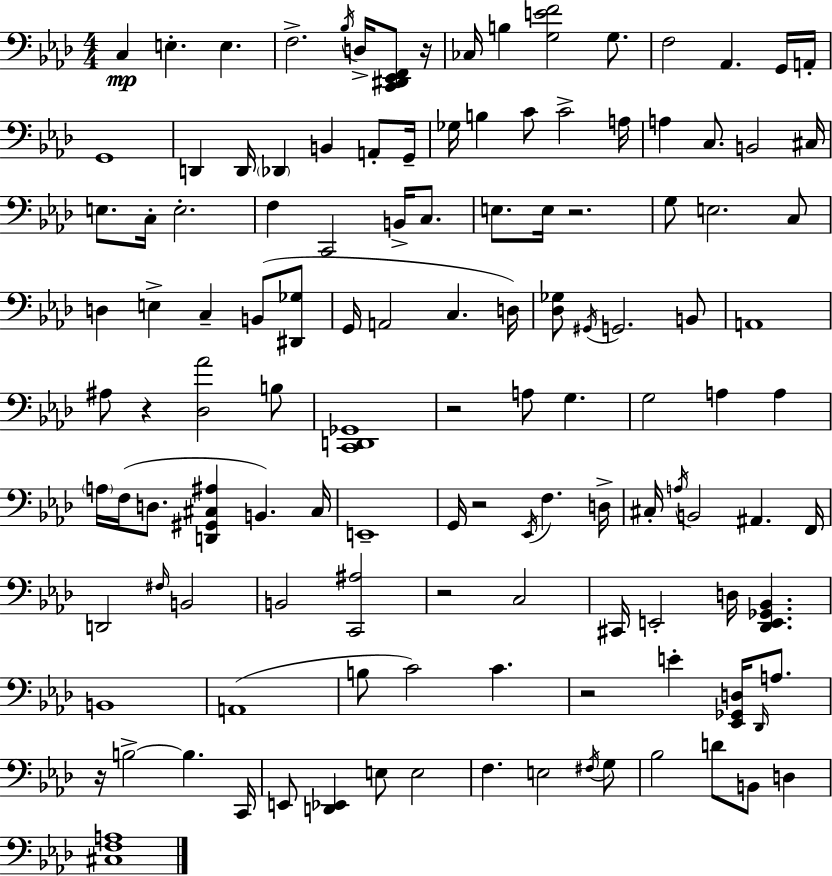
X:1
T:
M:4/4
L:1/8
K:Ab clef=bass
!mp!C,2 .=E,3 =E,3 | !accent!F,6 {/B,/2} !accent!=D,/2 [C,,^D,,E,,F,,] z/2 | _C,/2 =B,2 [G,=EF]4 G,3/2 | F,4 A,,3 G,,/2 .=A,,/2 |
G,,8 | =D,,2 =D,,/2 _D,,2 =B,,2 .=A,, !tenuto!G,,/2 | _G,/2 =B,2 C !accent!C4 =A,/2 | =A,2 C,3/2 =B,,4 ^C,/2 |
=E,3/2 .C,/2 .=E,6 | F,2 C,,4 !accent!=B,,/2 C,3/2 | =E,3/2 =E,/2 z6 | G, =E,6 C, |
=D,2 !accent!=E,2 !tenuto!C,2 (=B,, [^D,,_G,] | G,,/2 =A,,4 C,3 =D,/2) | [D,_G,] {/^G,,/2} =G,,6 =B,, | =A,,8 |
^A, z2 [D,_A]4 =B, | [C,,=D,,_G,,]8 | z4 =A, G,3 | G,4 =A,2 =A,2 |
=A,/2 (F,/2 =D,3/2 [=D,,^G,,^C,^A,]2 =B,,3) ^C,/2 | !tenuto!=E,,8 | G,,/2 z4 {/E,,/2} F,3 !accent!=D,/2 | .^C,/2 {/=A,/2} =B,,4 ^A,,3 F,,/2 |
=D,,4 {^F,/2} =B,,4 | =B,,4 [C,,^A,]4 | z4 C,4 | ^C,,/2 .=E,,4 =D,/2 [_D,,=E,,_G,,B,,]3 |
=B,,8 | (=A,,8 | =B, C4) C3 | z4 .=E2 [_E,,_G,,=D,]/2 {_D,,/2} =A,3/2 |
z/2 !accent!=B,4- =B,3 C,,/2 | =E,, [=D,,_E,,]2 =E, =E,4 | F,3 =E,4 {/^F,/2} G, | B,4 =D =B,, =D,2 |
[^C,F,=A,]8 |]